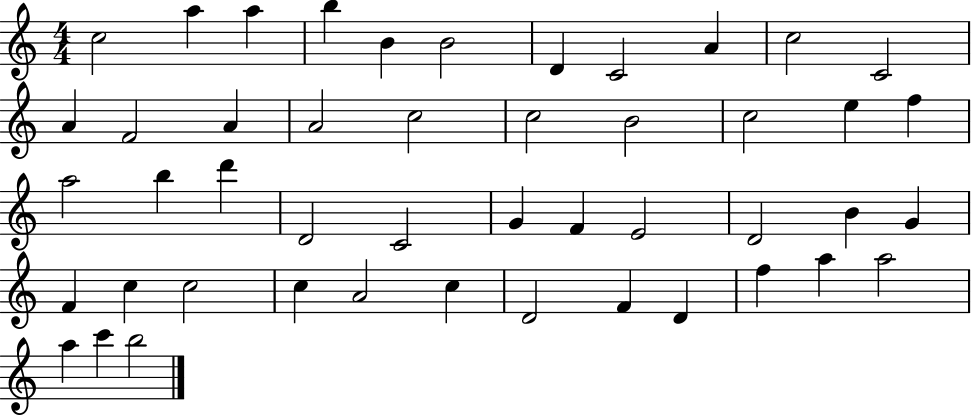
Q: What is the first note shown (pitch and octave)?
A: C5